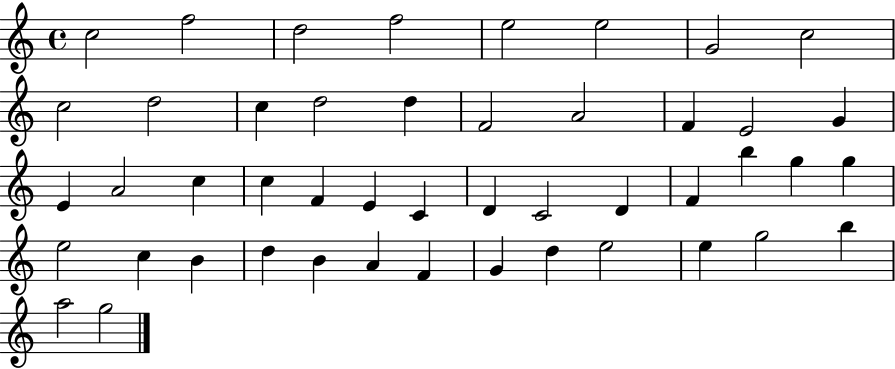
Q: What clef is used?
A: treble